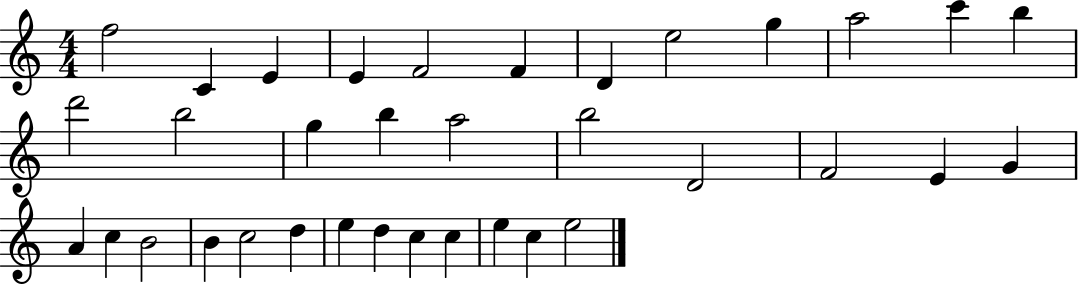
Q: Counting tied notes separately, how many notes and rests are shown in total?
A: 35